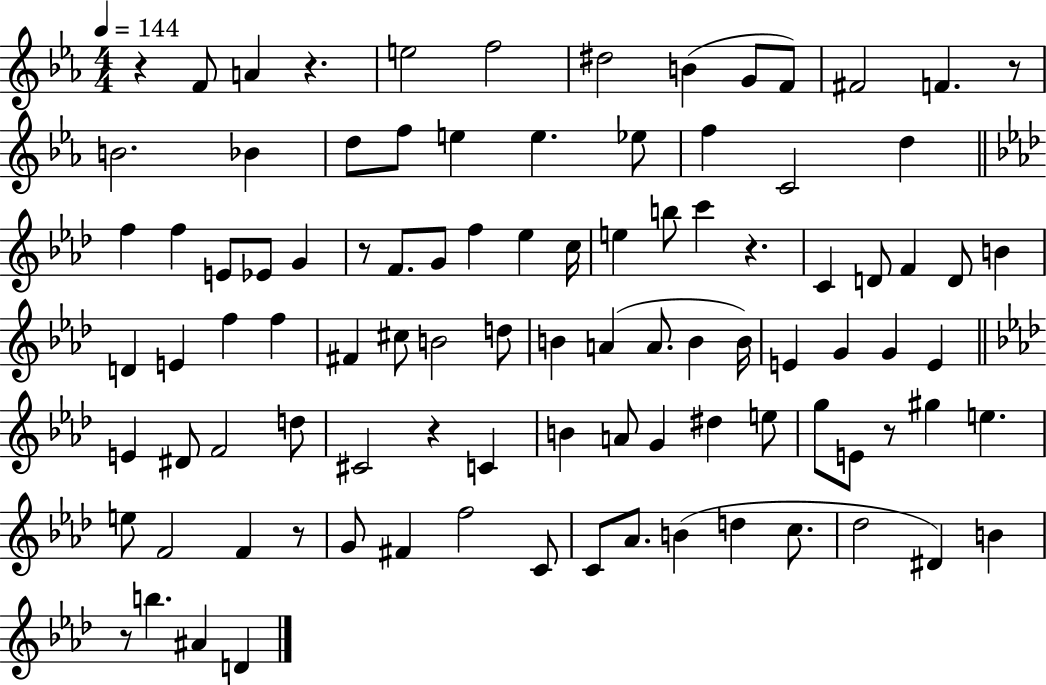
{
  \clef treble
  \numericTimeSignature
  \time 4/4
  \key ees \major
  \tempo 4 = 144
  r4 f'8 a'4 r4. | e''2 f''2 | dis''2 b'4( g'8 f'8) | fis'2 f'4. r8 | \break b'2. bes'4 | d''8 f''8 e''4 e''4. ees''8 | f''4 c'2 d''4 | \bar "||" \break \key f \minor f''4 f''4 e'8 ees'8 g'4 | r8 f'8. g'8 f''4 ees''4 c''16 | e''4 b''8 c'''4 r4. | c'4 d'8 f'4 d'8 b'4 | \break d'4 e'4 f''4 f''4 | fis'4 cis''8 b'2 d''8 | b'4 a'4( a'8. b'4 b'16) | e'4 g'4 g'4 e'4 | \break \bar "||" \break \key f \minor e'4 dis'8 f'2 d''8 | cis'2 r4 c'4 | b'4 a'8 g'4 dis''4 e''8 | g''8 e'8 r8 gis''4 e''4. | \break e''8 f'2 f'4 r8 | g'8 fis'4 f''2 c'8 | c'8 aes'8. b'4( d''4 c''8. | des''2 dis'4) b'4 | \break r8 b''4. ais'4 d'4 | \bar "|."
}